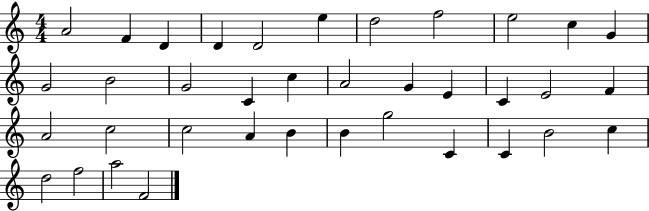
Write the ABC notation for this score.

X:1
T:
M:4/4
L:1/8
K:C
A4 F2 D2 | D2 D4 e2 | d4 f4 | e4 c2 G2 |
G4 B4 | G4 C2 c2 | A4 G2 E2 | C2 E4 F2 |
A4 c4 | c4 A2 B2 | B2 g4 C2 | C2 B4 c2 |
d4 f4 | a4 F4 |]